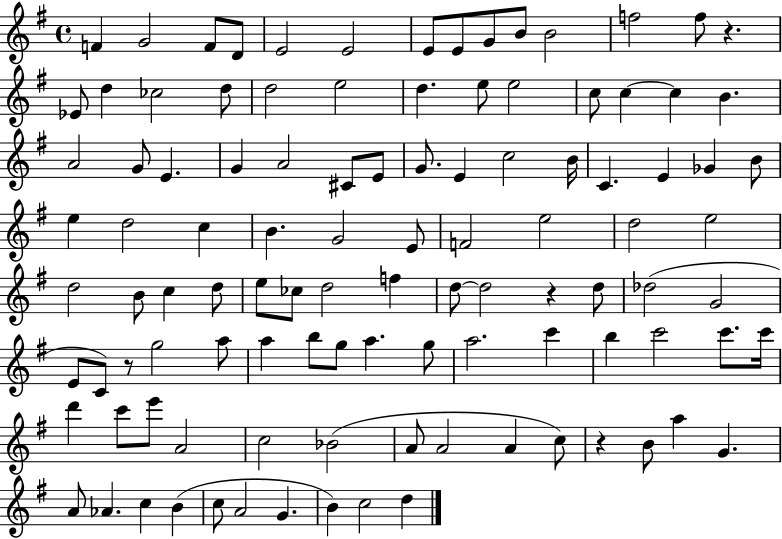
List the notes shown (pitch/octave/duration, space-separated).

F4/q G4/h F4/e D4/e E4/h E4/h E4/e E4/e G4/e B4/e B4/h F5/h F5/e R/q. Eb4/e D5/q Cb5/h D5/e D5/h E5/h D5/q. E5/e E5/h C5/e C5/q C5/q B4/q. A4/h G4/e E4/q. G4/q A4/h C#4/e E4/e G4/e. E4/q C5/h B4/s C4/q. E4/q Gb4/q B4/e E5/q D5/h C5/q B4/q. G4/h E4/e F4/h E5/h D5/h E5/h D5/h B4/e C5/q D5/e E5/e Cb5/e D5/h F5/q D5/e D5/h R/q D5/e Db5/h G4/h E4/e C4/e R/e G5/h A5/e A5/q B5/e G5/e A5/q. G5/e A5/h. C6/q B5/q C6/h C6/e. C6/s D6/q C6/e E6/e A4/h C5/h Bb4/h A4/e A4/h A4/q C5/e R/q B4/e A5/q G4/q. A4/e Ab4/q. C5/q B4/q C5/e A4/h G4/q. B4/q C5/h D5/q